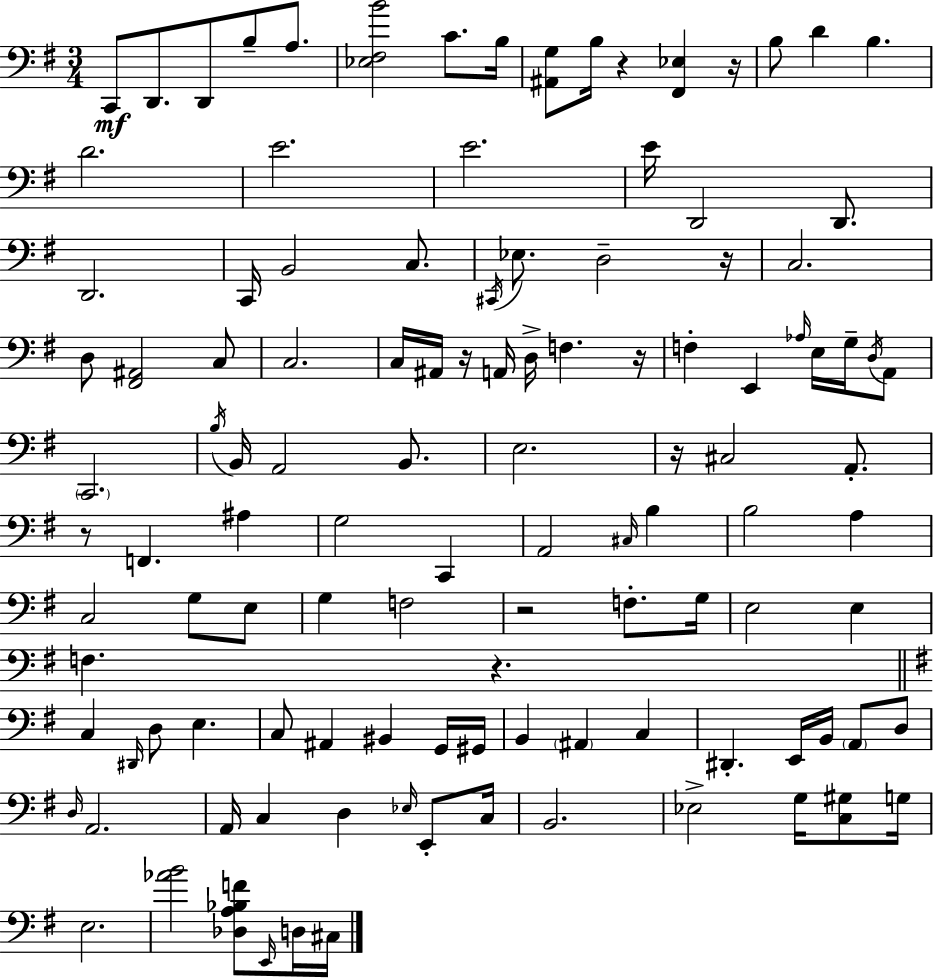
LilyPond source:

{
  \clef bass
  \numericTimeSignature
  \time 3/4
  \key e \minor
  c,8\mf d,8. d,8 b8-- a8. | <ees fis b'>2 c'8. b16 | <ais, g>8 b16 r4 <fis, ees>4 r16 | b8 d'4 b4. | \break d'2. | e'2. | e'2. | e'16 d,2 d,8. | \break d,2. | c,16 b,2 c8. | \acciaccatura { cis,16 } ees8. d2-- r16 | c2. | \break d8 <fis, ais,>2 c8 | c2. | c16 ais,16 r16 a,16 d16-> f4. r16 | f4-. e,4 \grace { aes16 } e16 g16-- \acciaccatura { d16 } a,8 | \break \parenthesize c,2. | \acciaccatura { b16 } b,16 a,2 b,8. | e2. | r16 cis2 a,8.-. | \break r8 f,4. ais4 | g2 c,4 | a,2 \grace { cis16 } b4 | b2 a4 | \break c2 g8 e8 | g4 f2 | r2 f8.-. g16 | e2 e4 | \break f4. r4. | \bar "||" \break \key g \major c4 \grace { dis,16 } d8 e4. | c8 ais,4 bis,4 g,16 gis,16 | b,4 \parenthesize ais,4 c4 | dis,4.-. e,16 b,16 \parenthesize a,8 d8 | \break \grace { d16 } a,2. | a,16 c4 d4 \grace { ees16 } e,8-. c16 | b,2. | ees2-> g16 <c gis>8 g16 | \break e2. | <aes' b'>2 <des a bes f'>8 \grace { e,16 } d16 cis16 | \bar "|."
}